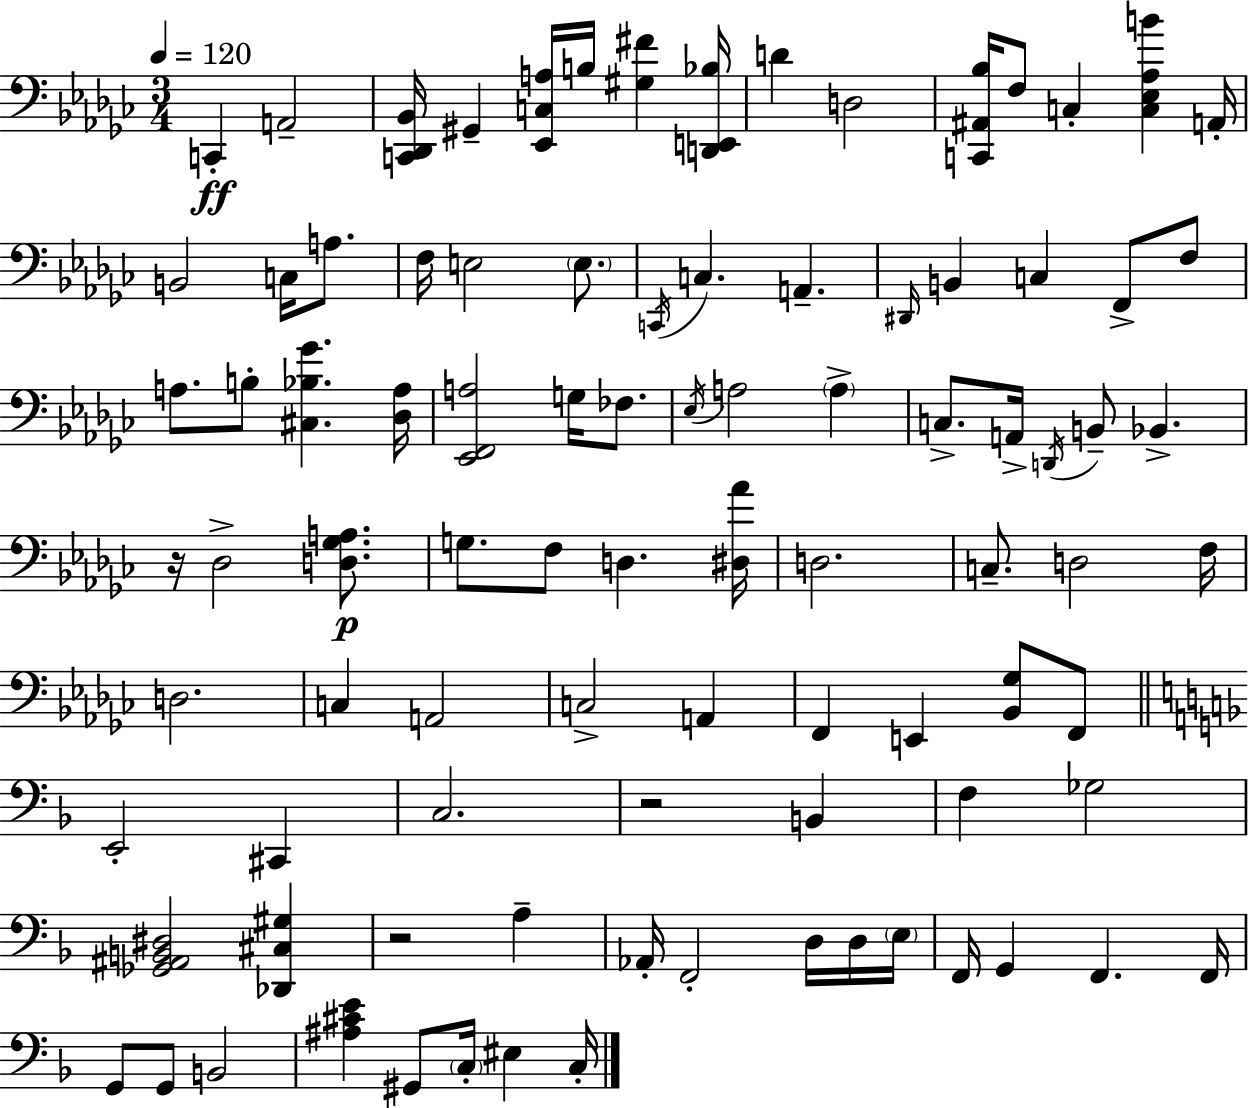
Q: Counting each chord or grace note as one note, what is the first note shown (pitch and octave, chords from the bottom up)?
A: C2